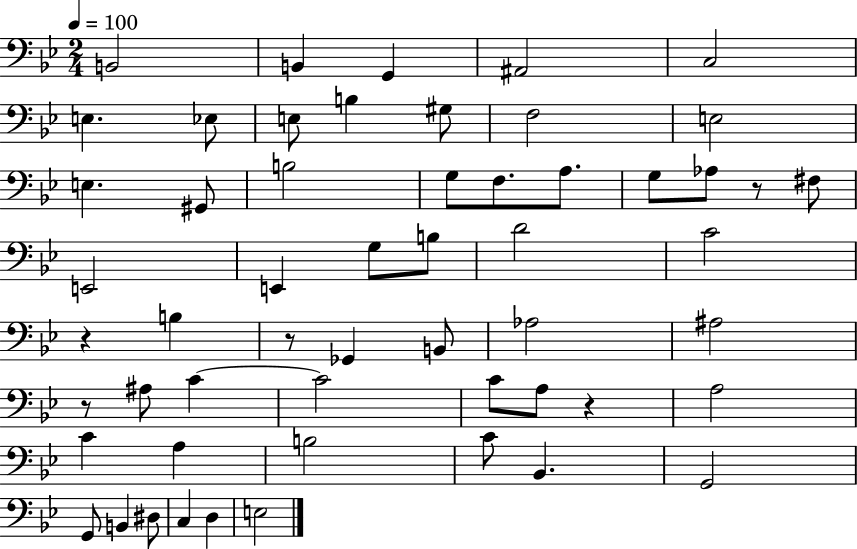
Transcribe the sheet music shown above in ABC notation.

X:1
T:
M:2/4
L:1/8
Q:1/4=100
K:Bb clef=bass
=B,,4 | =B,,2 G,,2 | ^A,,4 | C,4 |
=E,3 _E, | =E, =B,2 ^G, | F,4 | =E,4 |
=E,3 ^G,, | =B,4 | G, F,3/2 A,3/2 | G, _A, z ^F, |
=E,,4 | =E,,2 G, =B, | D4 | C4 |
z2 =B,2 | z _G,,2 =B,, | _A,4 | ^A,4 |
z ^A, C2- | C4 | C A, z2 | A,4 |
C2 A,2 | =B,4 | C B,,3 | G,,4 |
G,, =B,,2 ^D, | C,2 D,2 | =E,4 |]